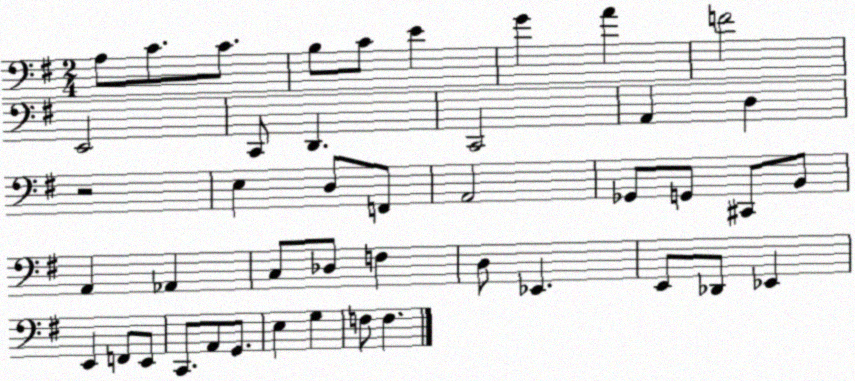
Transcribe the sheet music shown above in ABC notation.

X:1
T:
M:2/4
L:1/8
K:G clef=bass
A, C3/2 C3/2 | B, C E2 | G2 A2 | =F4 |
E,,4 | C,, D,,3 | C,,4 | A,,2 D,2 |
z4 | E,2 D, =F,, | A,,4 | _G,, =G,, ^C,, B,, |
A,,2 _A,,2 | C, _D, =F,2 | D, _E,,3 | E,, _D,, _E,,2 |
E,,2 =F,, E,, | C,,3/2 A,, G,,3/2 | E,2 G,2 | =F, =F,3 |]